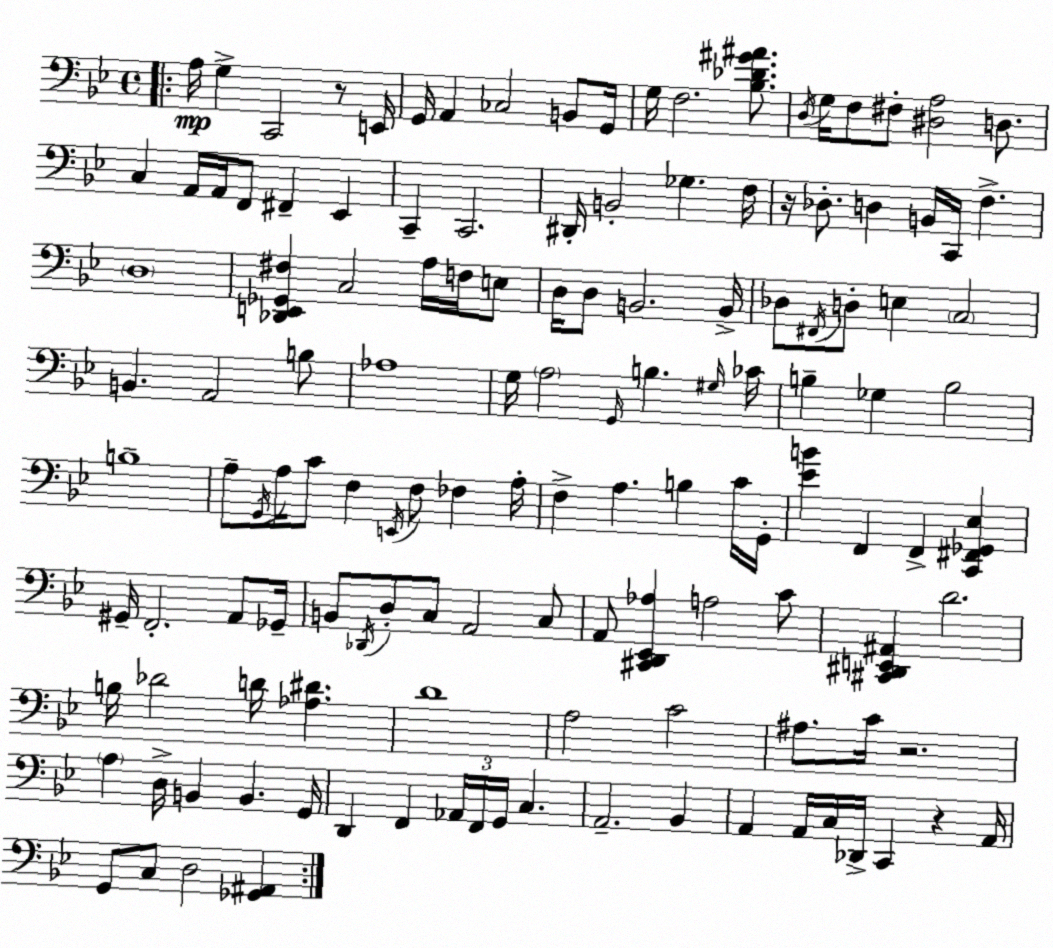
X:1
T:
M:C
L:1/8
K:Gm clef=bass
|: !mp!A,/2 !accent!G,2 C,,4 z =E,,/2 | G,,/2 A,,2 _C,4 =B,, G,,/2 | G,/2 F,6 [B,_D^G^A]3/2 | {/D,/2} G,/2 F, .^F, [^D,A,]4 =D,3/2 |
C,2 A,,/2 A,,/2 F,, !tenuto!^F,,2 E,,2 | !tenuto!C,,2 C,,6 | .^D,,/2 .=B,,4 _G,3 F,/2 | z/2 ._D,3/2 =D,2 =B,,/2 C,,/2 !accent!F,3 |
D,8 | [_D,,=E,,_G,,^F,]2 C,4 A,/2 =F,/2 =E, | D,/2 D, =B,,6 !accent!=B,,/2 | _D, {/^F,,/2} .=D, =E,2 C,4 |
=B,,3 A,,4 =B, | _A,8 | G,/2 A,4 {G,,/2} =B,3 {^G,/2} _C/2 | !tenuto!=B,2 _G,2 =B,4 |
!tenuto!=B,8 | !tenuto!A, {/G,,/2} A,/2 C F,2 {/=E,,/2} F, _F,2 .A,/2 | !accent!F,2 A,3 =B,2 C/2 .G,,/2 | [E=B]2 F,,2 !accent!F,,2 [C,,^F,,_G,,E,]2 |
!tenuto!^G,,/2 .F,,6 A,, !tenuto!_G,,/2 | =B,, {/_D,,/2} .=D, C, A,,4 C, | A,, [^C,,D,,E,,_A,]2 =A,4 =C | [^C,,^D,,=E,,^A,,]2 =D6 |
=B,/2 _D4 =D/2 [_A,^D]3 | D8 | A,4 C4 | ^A,3/2 C/2 z6 |
A,2 !accent!D,/2 =B,,2 =B,,3 G,,/2 | D,,2 F,,2 (3_A,,/2 F,,/2 G,,/2 C,3 | !tenuto!A,,6 B,,2 | A,,2 A,,/2 C,/2 !accent!_D,,/2 C,,2 z2 A,,/2 |
G,, C, D,4 [_G,,^A,,]2 :|